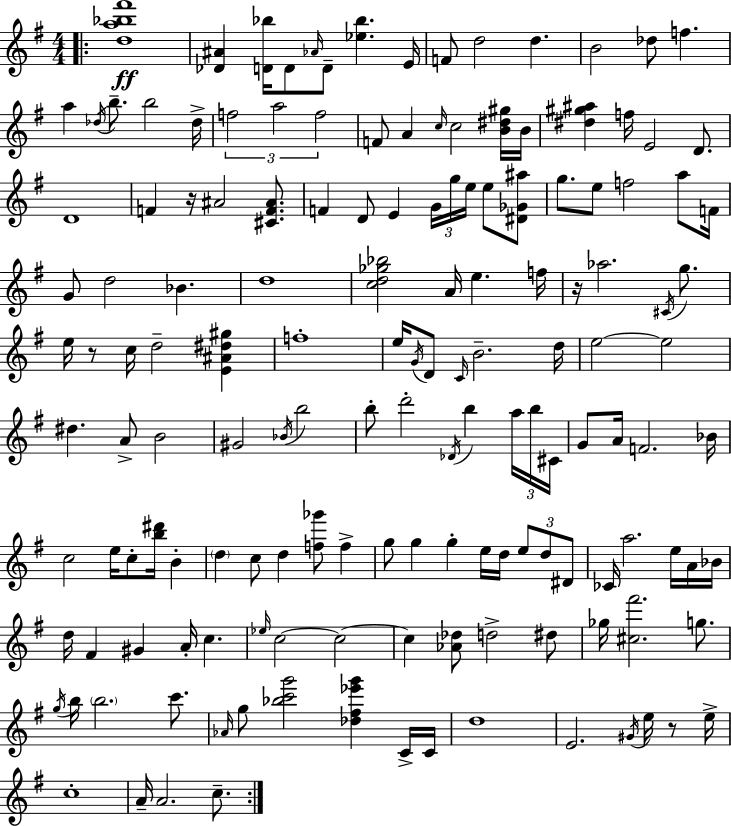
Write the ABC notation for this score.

X:1
T:
M:4/4
L:1/8
K:Em
|: !ff![da_bf']8 | [_D^A]2 [=D_b]/2 =D {_A/2} !tenuto!=D [_e_b]3 =E/2 | =F d4 d3 | B4 _d =f3 |
a2 {/_d/2} !tenuto!b3/2 b4 !accent!_d/2 | (3=f4 a4 =f4 | =F A2 {c/2} c4 [B^d^g]/2 B/2 | [^d^g^a]2 =f/2 E4 =D3/2 |
D8 | =F2 z/2 ^A4 [^C=F^A]3/2 | =F2 D E2 (3G/2 g/2 e/2 e [^D_G^a] | g3/2 e =f4 a =F/2 |
G d4 _B3 | d8 | [cd_g_b]4 A/2 e3 =f/2 | z/2 _a6 {/^C/2} g3/2 |
e/2 z c/2 !tenuto!d4 [E^A^d^g]2 | .=f8 | e/2 {/G/2} D {C/2} !tenuto!B6 d/2 | e4- e4 |
^d3 !accent!A B4 | ^G4 {/_B/2} =b4 | .b .d'4 {/_D/2} b2 (3a/2 b/2 ^C/2 | G A/2 =F6 _B/2 |
c4 e/2 .c [b^d']/2 .B2 | d2 c d2 [=f_g'] !accent!=f2 | g g2 .g2 e/2 d/2 (3e d ^D | _C/2 a6 e/2 A/2 _B/2 |
d/2 F2 ^G2 .A/2 c3 | {_e/2} c4- c4- | c2 [_A_d] !accent!=d4 ^d | _g/2 [^cf']6 =g3/2 |
{/g/2} b/2 b6 c'3/2 | {_A/2} g [_bc'g']4 [_df_e'g']2 !accent!C/2 C/2 | d8 | E6 {/^G/2} e/2 z !accent!e/2 |
.c8 | !tenuto!A/2 A6 !tenuto!c3/2 :|